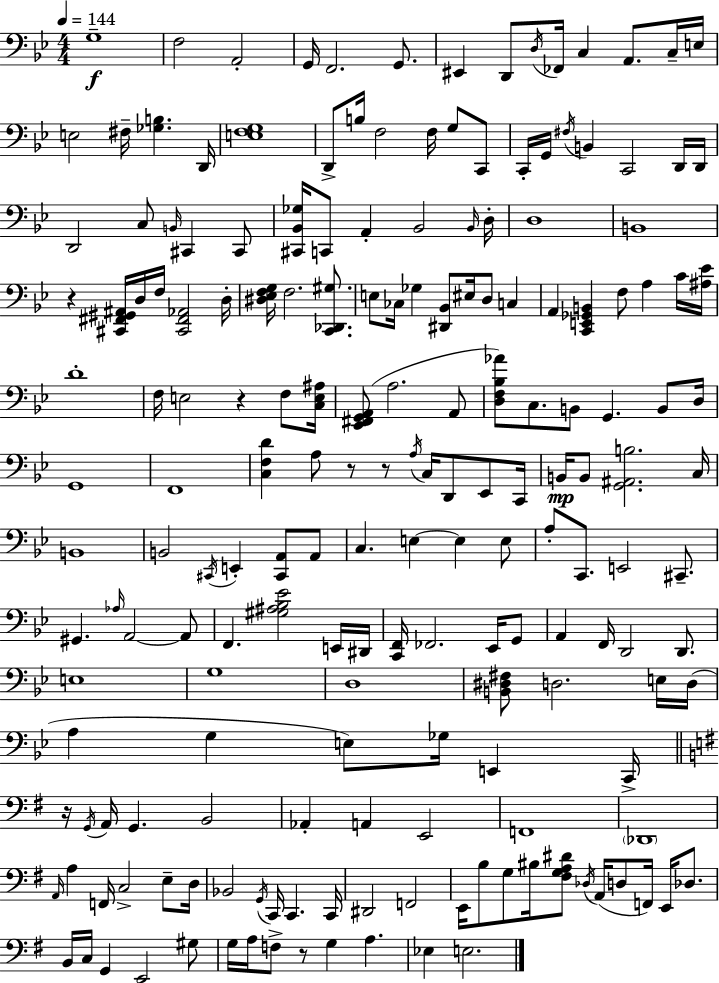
G3/w F3/h A2/h G2/s F2/h. G2/e. E#2/q D2/e {D3/s} Fb2/s C3/q A2/e. C3/s E3/s E3/h F#3/s [Gb3,B3]/q. D2/s [E3,F3,G3]/w D2/e B3/s F3/h F3/s G3/e C2/e C2/s G2/s {F#3/s} B2/q C2/h D2/s D2/s D2/h C3/e {B2/s} C#2/q C#2/e [C#2,Bb2,Gb3]/s C2/e A2/q Bb2/h {Bb2/s} D3/s D3/w B2/w R/q [C#2,F#2,G#2,A#2]/s D3/s F3/s [C#2,F#2,Ab2]/h D3/s [D#3,Eb3,F3,G3]/s F3/h. [C2,Db2,G#3]/e. E3/e Cb3/s Gb3/q [D#2,Bb2]/e E#3/s D3/e C3/q A2/q [C2,E2,Gb2,B2]/q F3/e A3/q C4/s [A#3,Eb4]/s D4/w F3/s E3/h R/q F3/e [C3,E3,A#3]/s [Eb2,F#2,G2,A2]/e A3/h. A2/e [D3,F3,Bb3,Ab4]/e C3/e. B2/e G2/q. B2/e D3/s G2/w F2/w [C3,F3,D4]/q A3/e R/e R/e {A3/s} C3/s D2/e Eb2/e C2/s B2/s B2/e [G2,A#2,B3]/h. C3/s B2/w B2/h {C#2/s} E2/q [C#2,A2]/e A2/e C3/q. E3/q E3/q E3/e A3/e C2/e. E2/h C#2/e. G#2/q. {Ab3/s} A2/h A2/e F2/q. [G#3,A#3,Bb3,Eb4]/h E2/s D#2/s [C2,F2]/s Fb2/h. Eb2/s G2/e A2/q F2/s D2/h D2/e. E3/w G3/w D3/w [B2,D#3,F#3]/e D3/h. E3/s D3/s A3/q G3/q E3/e Gb3/s E2/q C2/s R/s {G2/s} A2/s G2/q. B2/h Ab2/q A2/q E2/h F2/w Db2/w {A2/s} A3/q F2/s C3/h E3/e D3/s Bb2/h {G2/s} C2/s C2/q. C2/s D#2/h F2/h E2/s B3/e G3/e B#3/s [F#3,G3,A3,D#4]/e {Db3/s} A2/s D3/e F2/s E2/s Db3/e. B2/s C3/s G2/q E2/h G#3/e G3/s A3/s F3/e R/e G3/q A3/q. Eb3/q E3/h.